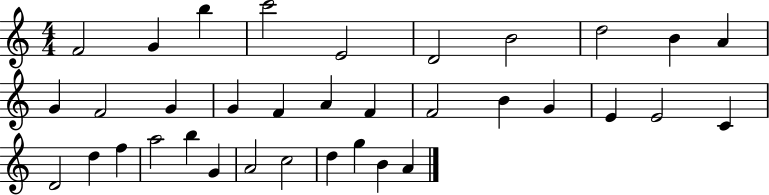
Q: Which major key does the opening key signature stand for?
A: C major